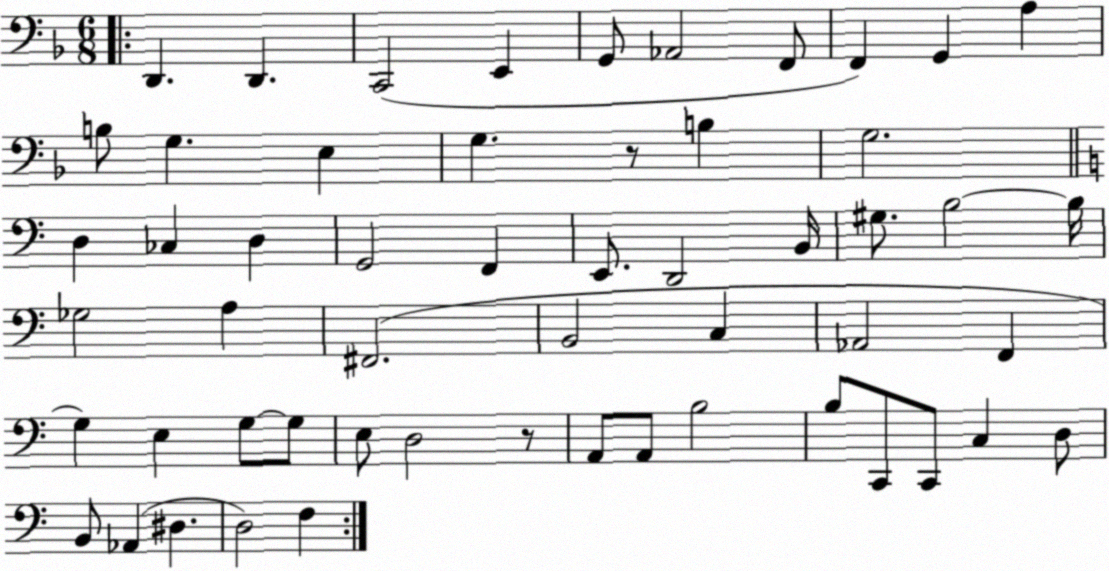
X:1
T:
M:6/8
L:1/8
K:F clef=bass
|: D,,3 D,,3 | (C,,4 E,,2 | G,, _A,,4 F,, | F,,2) G,,2 A,2 |
=B, G,3 E,2 | G,3 z =B,2 | G,6 ||
K:C clef=bass
D,2 _C,2 D,2 | G,,4 F,,2 | E,,3/2 D,,4 B,,/2 | ^G,3/2 B,4- B,/2 |
_G,4 A,2 | (^F,,6 | B,,4 C,2 | _A,,4 F,,2 |
G,2) E,2 G,- G, | E, D,4 z | A,, A,, B,4 | B, C,, C,, C,2 D, |
B,, (_A,,2 ^D,3 | D,4) F,2 :|